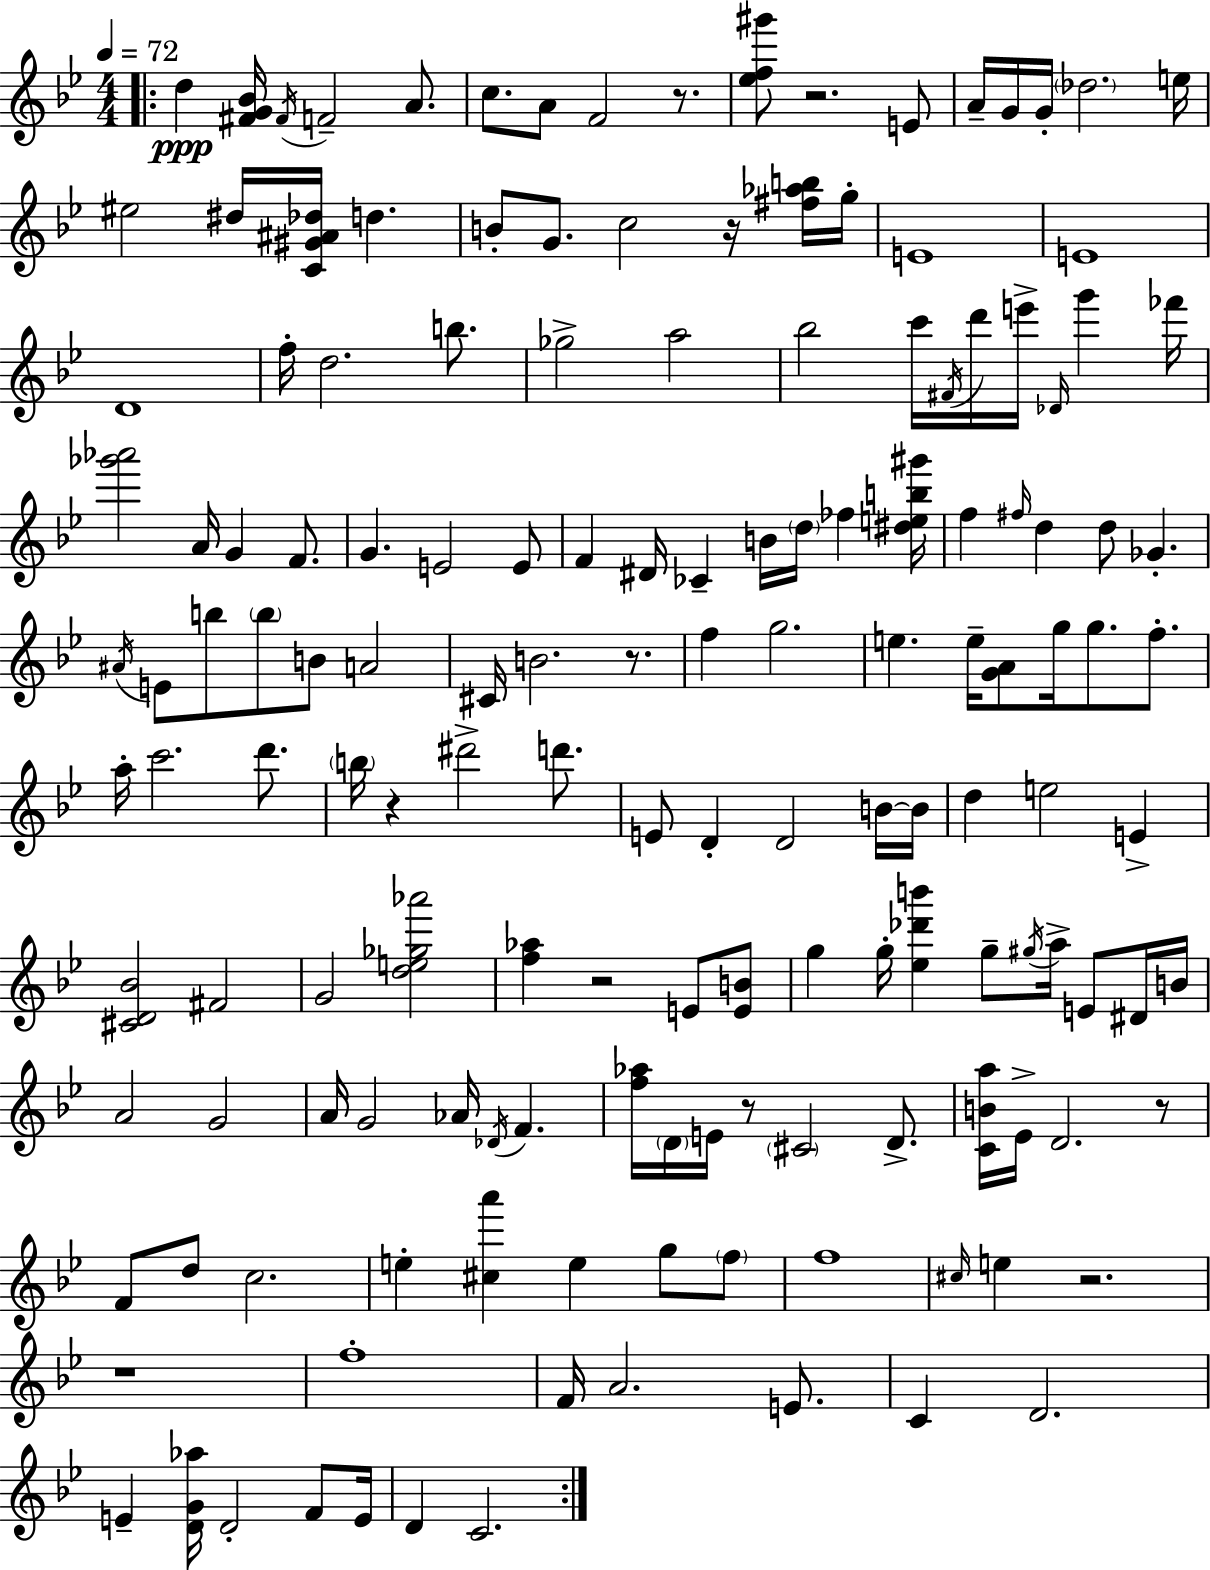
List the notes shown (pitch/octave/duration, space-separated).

D5/q [F#4,G4,Bb4]/s {F#4/s} F4/h A4/e. C5/e. A4/e F4/h R/e. [Eb5,F5,G#6]/e R/h. E4/e A4/s G4/s G4/s Db5/h. E5/s E#5/h D#5/s [C4,G#4,A#4,Db5]/s D5/q. B4/e G4/e. C5/h R/s [F#5,Ab5,B5]/s G5/s E4/w E4/w D4/w F5/s D5/h. B5/e. Gb5/h A5/h Bb5/h C6/s {F#4/s} D6/s E6/s {Db4/s} G6/q Fb6/s [Gb6,Ab6]/h A4/s G4/q F4/e. G4/q. E4/h E4/e F4/q D#4/s Cb4/q B4/s D5/s Fb5/q [D#5,E5,B5,G#6]/s F5/q {F#5/s} D5/q D5/e Gb4/q. {A#4/s} E4/e B5/e B5/e B4/e A4/h C#4/s B4/h. R/e. F5/q G5/h. E5/q. E5/s [G4,A4]/e G5/s G5/e. F5/e. A5/s C6/h. D6/e. B5/s R/q D#6/h D6/e. E4/e D4/q D4/h B4/s B4/s D5/q E5/h E4/q [C#4,D4,Bb4]/h F#4/h G4/h [D5,E5,Gb5,Ab6]/h [F5,Ab5]/q R/h E4/e [E4,B4]/e G5/q G5/s [Eb5,Db6,B6]/q G5/e {G#5/s} A5/s E4/e D#4/s B4/s A4/h G4/h A4/s G4/h Ab4/s {Db4/s} F4/q. [F5,Ab5]/s D4/s E4/s R/e C#4/h D4/e. [C4,B4,A5]/s Eb4/s D4/h. R/e F4/e D5/e C5/h. E5/q [C#5,A6]/q E5/q G5/e F5/e F5/w {C#5/s} E5/q R/h. R/w F5/w F4/s A4/h. E4/e. C4/q D4/h. E4/q [D4,G4,Ab5]/s D4/h F4/e E4/s D4/q C4/h.